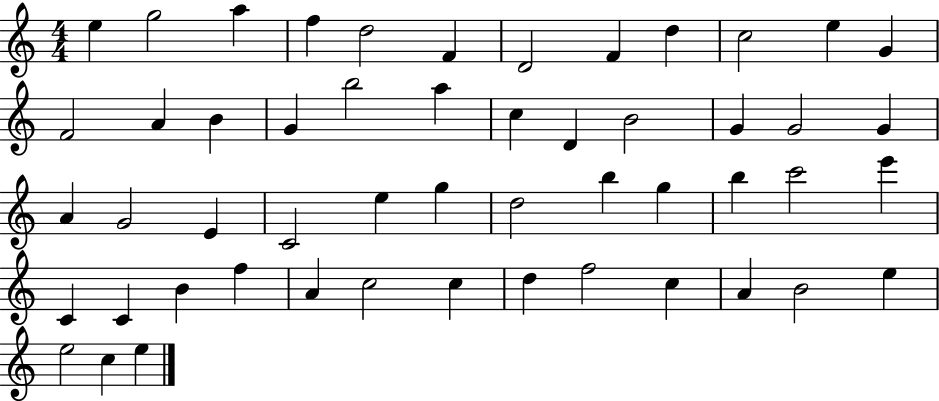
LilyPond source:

{
  \clef treble
  \numericTimeSignature
  \time 4/4
  \key c \major
  e''4 g''2 a''4 | f''4 d''2 f'4 | d'2 f'4 d''4 | c''2 e''4 g'4 | \break f'2 a'4 b'4 | g'4 b''2 a''4 | c''4 d'4 b'2 | g'4 g'2 g'4 | \break a'4 g'2 e'4 | c'2 e''4 g''4 | d''2 b''4 g''4 | b''4 c'''2 e'''4 | \break c'4 c'4 b'4 f''4 | a'4 c''2 c''4 | d''4 f''2 c''4 | a'4 b'2 e''4 | \break e''2 c''4 e''4 | \bar "|."
}